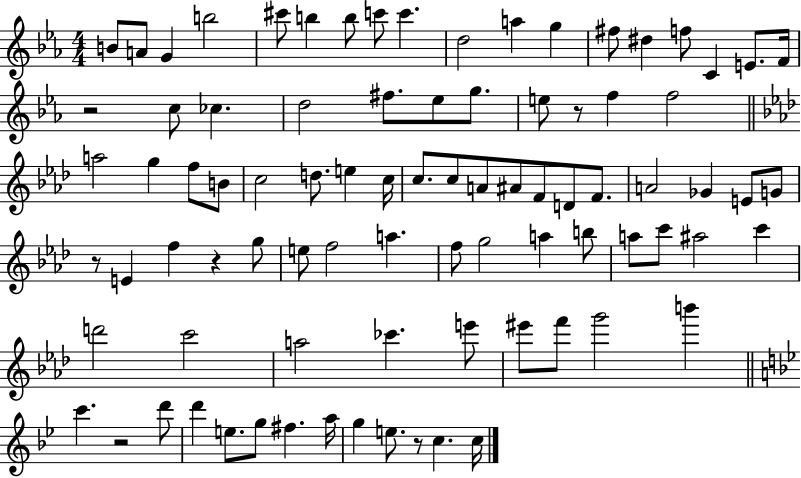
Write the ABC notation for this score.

X:1
T:
M:4/4
L:1/8
K:Eb
=B =A G2 =b4 | ^c' =b2 =b =c' =c'3 | d4 =a2 g2 | ^f ^d2 =f C2 =E3/2 =F/2 |
z4 c _c3 | d4 ^f3/2 e g3/2 | =e z f2 f4 ||
K:Fm
=a4 g2 f =B | c4 =d3/2 =e2 c/2 | c3/2 c =A ^A F =D F3/2 | =A4 _G2 =E =G |
z =E2 f2 z2 g | =e f4 =a3 | f g4 =a2 =b | =a c' ^a4 c'2 |
=d'4 c'4 | =a4 _c'3 =e' | ^e' f' g'4 =b'2 ||
K:Bb
c'3 z4 d' | d'2 =e3/2 g ^f3 a/2 | g2 =e3/2 z c3 c/2 |]